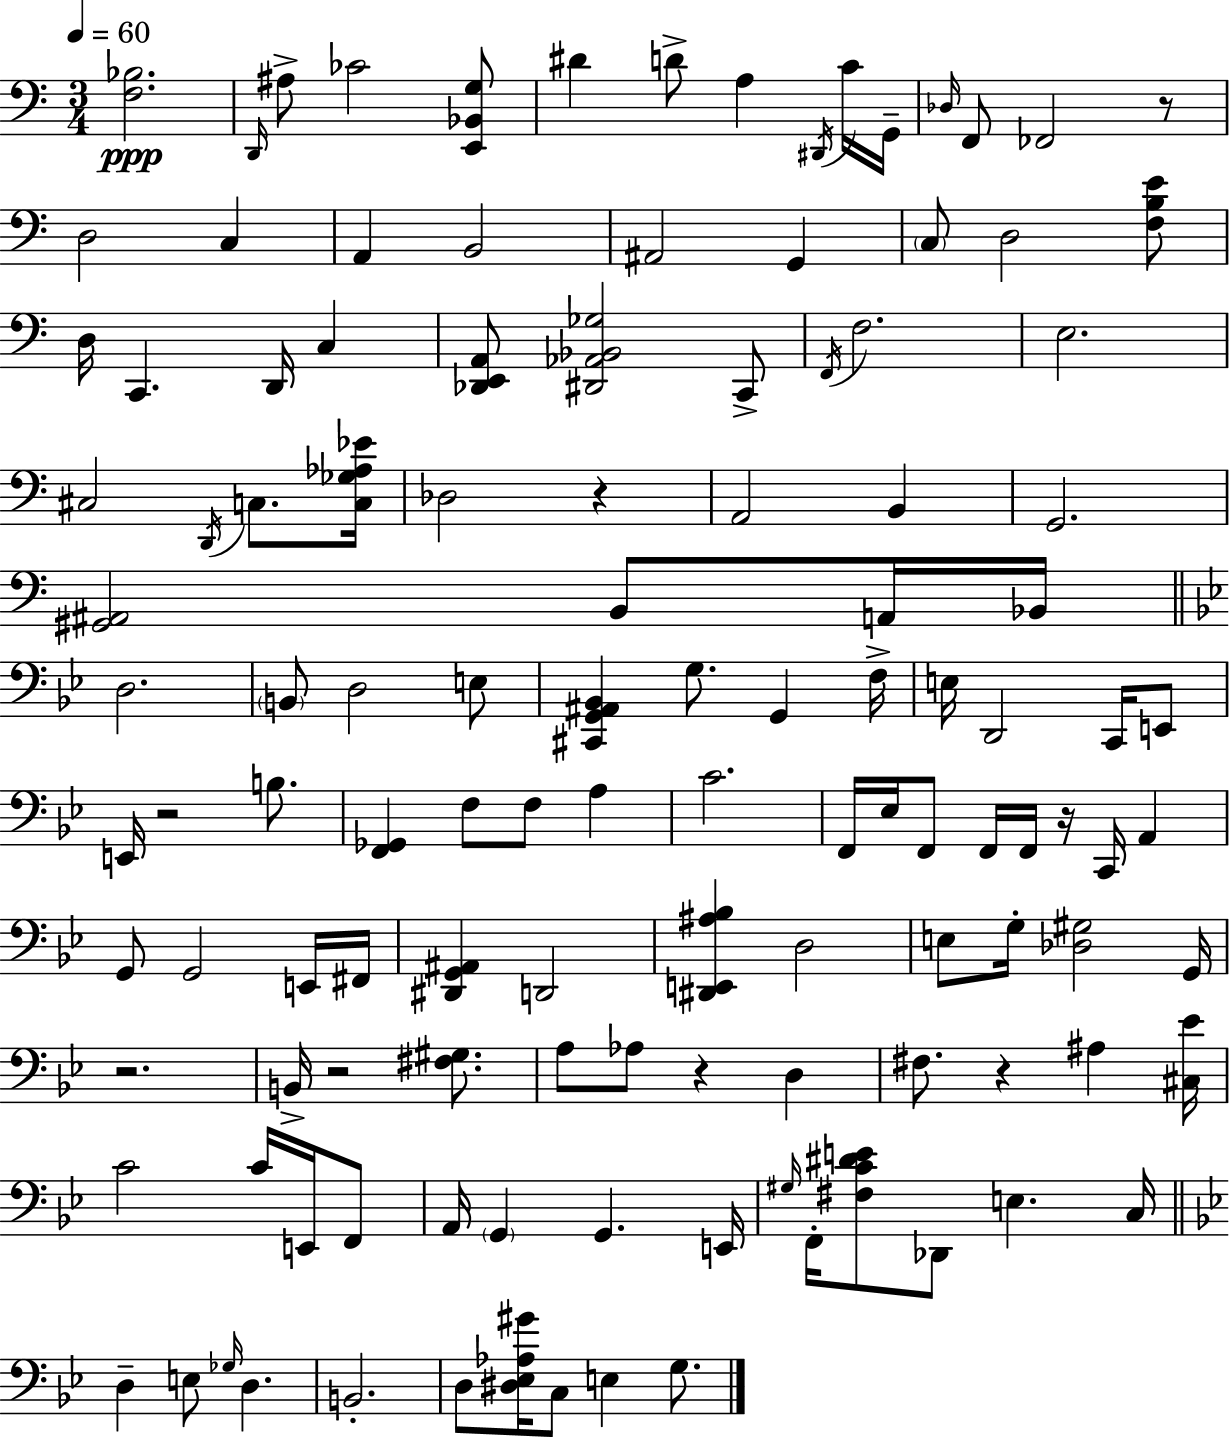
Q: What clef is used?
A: bass